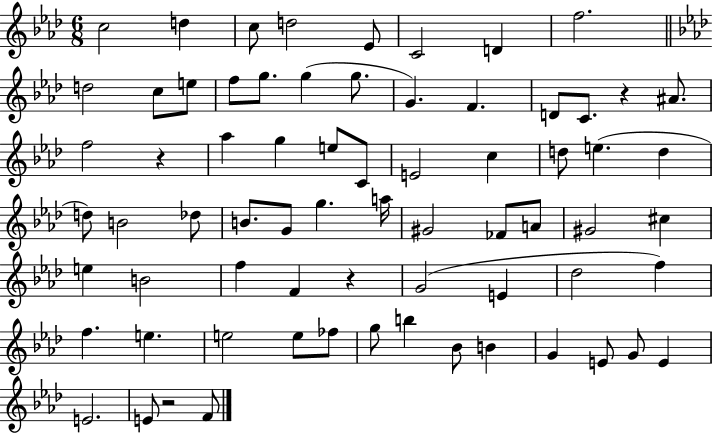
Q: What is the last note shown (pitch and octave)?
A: F4